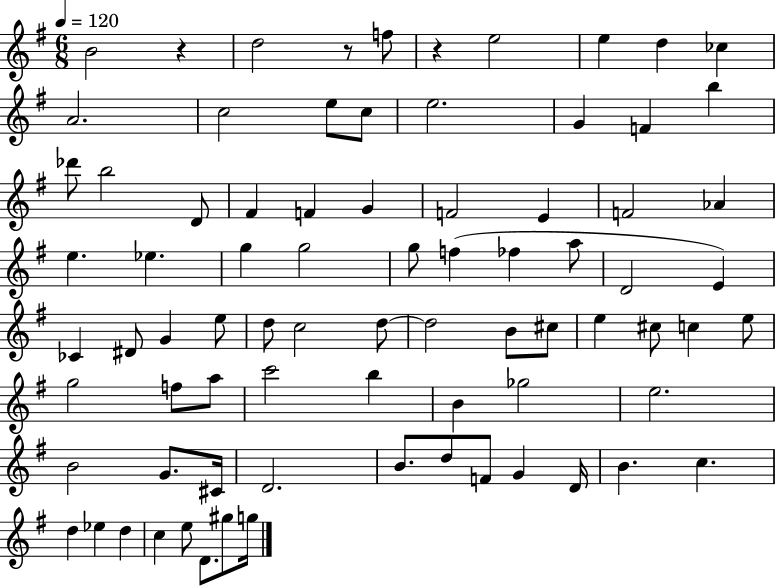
B4/h R/q D5/h R/e F5/e R/q E5/h E5/q D5/q Cb5/q A4/h. C5/h E5/e C5/e E5/h. G4/q F4/q B5/q Db6/e B5/h D4/e F#4/q F4/q G4/q F4/h E4/q F4/h Ab4/q E5/q. Eb5/q. G5/q G5/h G5/e F5/q Fb5/q A5/e D4/h E4/q Cb4/q D#4/e G4/q E5/e D5/e C5/h D5/e D5/h B4/e C#5/e E5/q C#5/e C5/q E5/e G5/h F5/e A5/e C6/h B5/q B4/q Gb5/h E5/h. B4/h G4/e. C#4/s D4/h. B4/e. D5/e F4/e G4/q D4/s B4/q. C5/q. D5/q Eb5/q D5/q C5/q E5/e D4/e. G#5/e G5/s